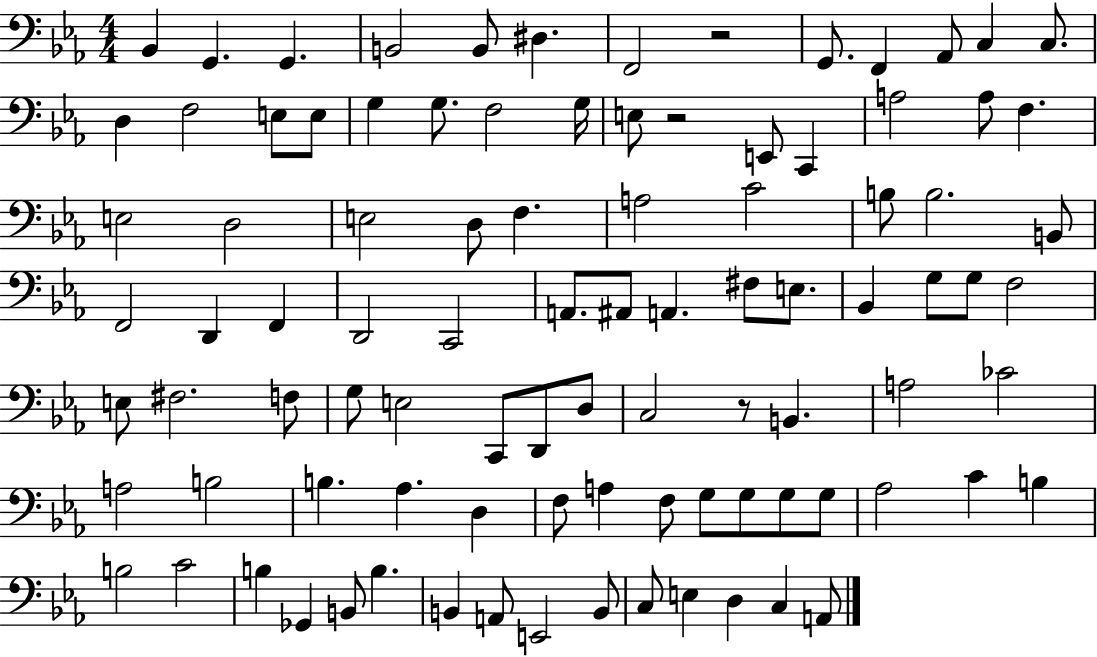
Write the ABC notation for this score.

X:1
T:
M:4/4
L:1/8
K:Eb clef=bass
B,,2 G,,3 G,,3 | =B,,4 =B,, ^D,3 | F,,4 z4 | G,,3/2 F,,2 A,, C,2 C,3/2 |
D,2 F,4 =E, =E, | G,2 G,3/2 F,4 G,/2 | =E, z4 =E,, C,,2 | =A,4 =A, F,3 |
=E,4 D,4 | =E,4 D, F,3 | =A,4 C4 | =B, =B,6 =B,, |
F,,4 D,,2 F,,2 | D,,4 C,,4 | =A,,3/2 ^A,, =A,,3 ^F, =E,3/2 | B,,2 G, G, F,4 |
=E, ^F,6 =F, | G, =E,4 C,, D,, D, | C,4 z =B,,3 | =A,4 _C4 |
=A,4 =B,4 | =B,3 A,3 D,2 | F, =A,2 F, G, G, G, G, | A,4 C2 =B,2 |
=B,4 C4 | =B,2 _G,,2 =B,, =B,3 | =B,,2 =A,, =E,,4 =B,, | C, =E,2 D,2 C,2 =A,, |]